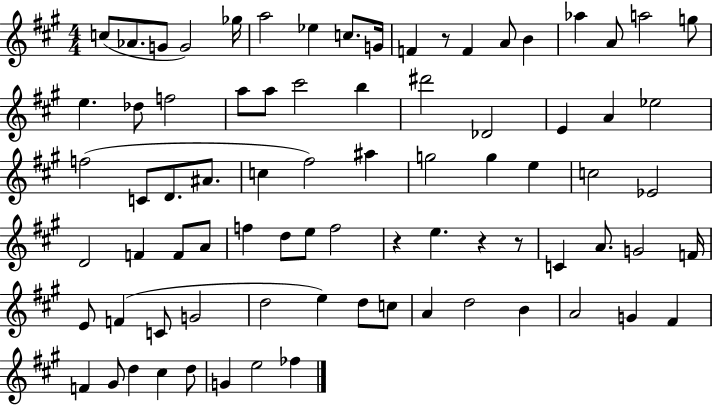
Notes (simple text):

C5/e Ab4/e. G4/e G4/h Gb5/s A5/h Eb5/q C5/e. G4/s F4/q R/e F4/q A4/e B4/q Ab5/q A4/e A5/h G5/e E5/q. Db5/e F5/h A5/e A5/e C#6/h B5/q D#6/h Db4/h E4/q A4/q Eb5/h F5/h C4/e D4/e. A#4/e. C5/q F#5/h A#5/q G5/h G5/q E5/q C5/h Eb4/h D4/h F4/q F4/e A4/e F5/q D5/e E5/e F5/h R/q E5/q. R/q R/e C4/q A4/e. G4/h F4/s E4/e F4/q C4/e G4/h D5/h E5/q D5/e C5/e A4/q D5/h B4/q A4/h G4/q F#4/q F4/q G#4/e D5/q C#5/q D5/e G4/q E5/h Fb5/q